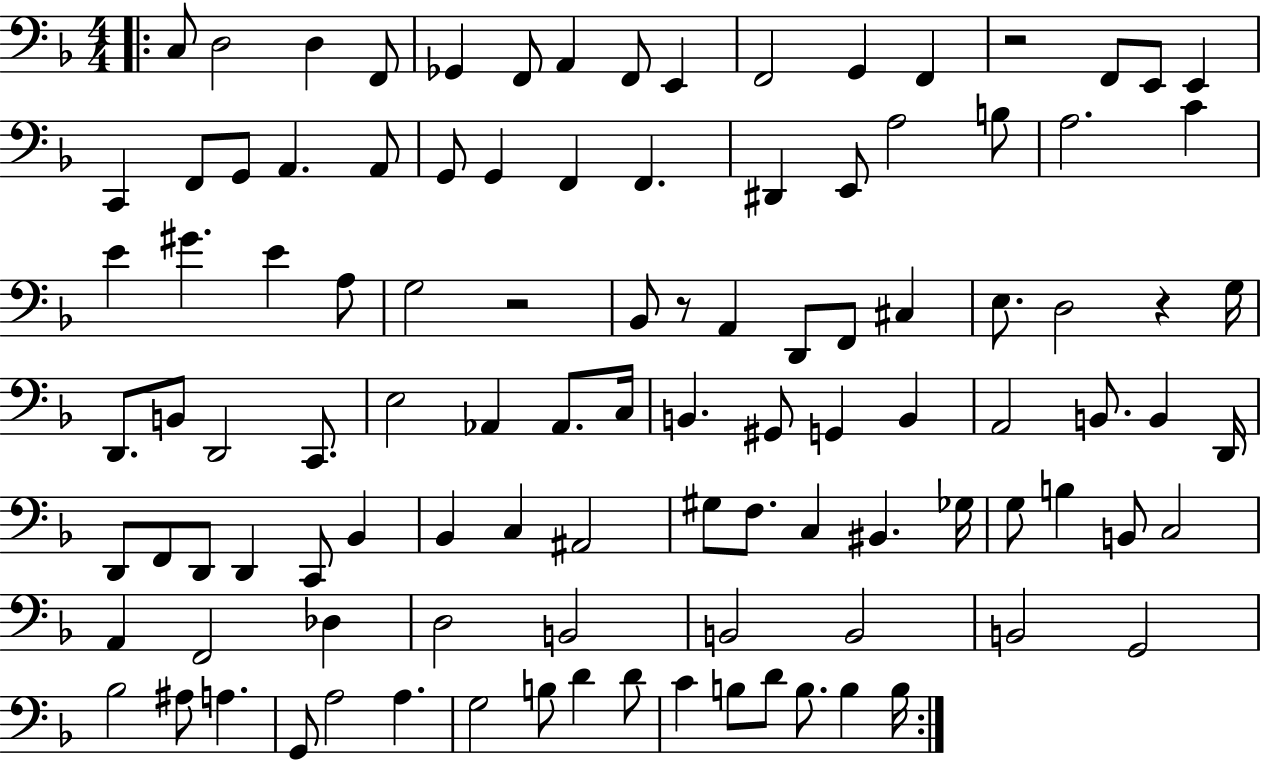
{
  \clef bass
  \numericTimeSignature
  \time 4/4
  \key f \major
  \repeat volta 2 { \bar ".|:" c8 d2 d4 f,8 | ges,4 f,8 a,4 f,8 e,4 | f,2 g,4 f,4 | r2 f,8 e,8 e,4 | \break c,4 f,8 g,8 a,4. a,8 | g,8 g,4 f,4 f,4. | dis,4 e,8 a2 b8 | a2. c'4 | \break e'4 gis'4. e'4 a8 | g2 r2 | bes,8 r8 a,4 d,8 f,8 cis4 | e8. d2 r4 g16 | \break d,8. b,8 d,2 c,8. | e2 aes,4 aes,8. c16 | b,4. gis,8 g,4 b,4 | a,2 b,8. b,4 d,16 | \break d,8 f,8 d,8 d,4 c,8 bes,4 | bes,4 c4 ais,2 | gis8 f8. c4 bis,4. ges16 | g8 b4 b,8 c2 | \break a,4 f,2 des4 | d2 b,2 | b,2 b,2 | b,2 g,2 | \break bes2 ais8 a4. | g,8 a2 a4. | g2 b8 d'4 d'8 | c'4 b8 d'8 b8. b4 b16 | \break }
}